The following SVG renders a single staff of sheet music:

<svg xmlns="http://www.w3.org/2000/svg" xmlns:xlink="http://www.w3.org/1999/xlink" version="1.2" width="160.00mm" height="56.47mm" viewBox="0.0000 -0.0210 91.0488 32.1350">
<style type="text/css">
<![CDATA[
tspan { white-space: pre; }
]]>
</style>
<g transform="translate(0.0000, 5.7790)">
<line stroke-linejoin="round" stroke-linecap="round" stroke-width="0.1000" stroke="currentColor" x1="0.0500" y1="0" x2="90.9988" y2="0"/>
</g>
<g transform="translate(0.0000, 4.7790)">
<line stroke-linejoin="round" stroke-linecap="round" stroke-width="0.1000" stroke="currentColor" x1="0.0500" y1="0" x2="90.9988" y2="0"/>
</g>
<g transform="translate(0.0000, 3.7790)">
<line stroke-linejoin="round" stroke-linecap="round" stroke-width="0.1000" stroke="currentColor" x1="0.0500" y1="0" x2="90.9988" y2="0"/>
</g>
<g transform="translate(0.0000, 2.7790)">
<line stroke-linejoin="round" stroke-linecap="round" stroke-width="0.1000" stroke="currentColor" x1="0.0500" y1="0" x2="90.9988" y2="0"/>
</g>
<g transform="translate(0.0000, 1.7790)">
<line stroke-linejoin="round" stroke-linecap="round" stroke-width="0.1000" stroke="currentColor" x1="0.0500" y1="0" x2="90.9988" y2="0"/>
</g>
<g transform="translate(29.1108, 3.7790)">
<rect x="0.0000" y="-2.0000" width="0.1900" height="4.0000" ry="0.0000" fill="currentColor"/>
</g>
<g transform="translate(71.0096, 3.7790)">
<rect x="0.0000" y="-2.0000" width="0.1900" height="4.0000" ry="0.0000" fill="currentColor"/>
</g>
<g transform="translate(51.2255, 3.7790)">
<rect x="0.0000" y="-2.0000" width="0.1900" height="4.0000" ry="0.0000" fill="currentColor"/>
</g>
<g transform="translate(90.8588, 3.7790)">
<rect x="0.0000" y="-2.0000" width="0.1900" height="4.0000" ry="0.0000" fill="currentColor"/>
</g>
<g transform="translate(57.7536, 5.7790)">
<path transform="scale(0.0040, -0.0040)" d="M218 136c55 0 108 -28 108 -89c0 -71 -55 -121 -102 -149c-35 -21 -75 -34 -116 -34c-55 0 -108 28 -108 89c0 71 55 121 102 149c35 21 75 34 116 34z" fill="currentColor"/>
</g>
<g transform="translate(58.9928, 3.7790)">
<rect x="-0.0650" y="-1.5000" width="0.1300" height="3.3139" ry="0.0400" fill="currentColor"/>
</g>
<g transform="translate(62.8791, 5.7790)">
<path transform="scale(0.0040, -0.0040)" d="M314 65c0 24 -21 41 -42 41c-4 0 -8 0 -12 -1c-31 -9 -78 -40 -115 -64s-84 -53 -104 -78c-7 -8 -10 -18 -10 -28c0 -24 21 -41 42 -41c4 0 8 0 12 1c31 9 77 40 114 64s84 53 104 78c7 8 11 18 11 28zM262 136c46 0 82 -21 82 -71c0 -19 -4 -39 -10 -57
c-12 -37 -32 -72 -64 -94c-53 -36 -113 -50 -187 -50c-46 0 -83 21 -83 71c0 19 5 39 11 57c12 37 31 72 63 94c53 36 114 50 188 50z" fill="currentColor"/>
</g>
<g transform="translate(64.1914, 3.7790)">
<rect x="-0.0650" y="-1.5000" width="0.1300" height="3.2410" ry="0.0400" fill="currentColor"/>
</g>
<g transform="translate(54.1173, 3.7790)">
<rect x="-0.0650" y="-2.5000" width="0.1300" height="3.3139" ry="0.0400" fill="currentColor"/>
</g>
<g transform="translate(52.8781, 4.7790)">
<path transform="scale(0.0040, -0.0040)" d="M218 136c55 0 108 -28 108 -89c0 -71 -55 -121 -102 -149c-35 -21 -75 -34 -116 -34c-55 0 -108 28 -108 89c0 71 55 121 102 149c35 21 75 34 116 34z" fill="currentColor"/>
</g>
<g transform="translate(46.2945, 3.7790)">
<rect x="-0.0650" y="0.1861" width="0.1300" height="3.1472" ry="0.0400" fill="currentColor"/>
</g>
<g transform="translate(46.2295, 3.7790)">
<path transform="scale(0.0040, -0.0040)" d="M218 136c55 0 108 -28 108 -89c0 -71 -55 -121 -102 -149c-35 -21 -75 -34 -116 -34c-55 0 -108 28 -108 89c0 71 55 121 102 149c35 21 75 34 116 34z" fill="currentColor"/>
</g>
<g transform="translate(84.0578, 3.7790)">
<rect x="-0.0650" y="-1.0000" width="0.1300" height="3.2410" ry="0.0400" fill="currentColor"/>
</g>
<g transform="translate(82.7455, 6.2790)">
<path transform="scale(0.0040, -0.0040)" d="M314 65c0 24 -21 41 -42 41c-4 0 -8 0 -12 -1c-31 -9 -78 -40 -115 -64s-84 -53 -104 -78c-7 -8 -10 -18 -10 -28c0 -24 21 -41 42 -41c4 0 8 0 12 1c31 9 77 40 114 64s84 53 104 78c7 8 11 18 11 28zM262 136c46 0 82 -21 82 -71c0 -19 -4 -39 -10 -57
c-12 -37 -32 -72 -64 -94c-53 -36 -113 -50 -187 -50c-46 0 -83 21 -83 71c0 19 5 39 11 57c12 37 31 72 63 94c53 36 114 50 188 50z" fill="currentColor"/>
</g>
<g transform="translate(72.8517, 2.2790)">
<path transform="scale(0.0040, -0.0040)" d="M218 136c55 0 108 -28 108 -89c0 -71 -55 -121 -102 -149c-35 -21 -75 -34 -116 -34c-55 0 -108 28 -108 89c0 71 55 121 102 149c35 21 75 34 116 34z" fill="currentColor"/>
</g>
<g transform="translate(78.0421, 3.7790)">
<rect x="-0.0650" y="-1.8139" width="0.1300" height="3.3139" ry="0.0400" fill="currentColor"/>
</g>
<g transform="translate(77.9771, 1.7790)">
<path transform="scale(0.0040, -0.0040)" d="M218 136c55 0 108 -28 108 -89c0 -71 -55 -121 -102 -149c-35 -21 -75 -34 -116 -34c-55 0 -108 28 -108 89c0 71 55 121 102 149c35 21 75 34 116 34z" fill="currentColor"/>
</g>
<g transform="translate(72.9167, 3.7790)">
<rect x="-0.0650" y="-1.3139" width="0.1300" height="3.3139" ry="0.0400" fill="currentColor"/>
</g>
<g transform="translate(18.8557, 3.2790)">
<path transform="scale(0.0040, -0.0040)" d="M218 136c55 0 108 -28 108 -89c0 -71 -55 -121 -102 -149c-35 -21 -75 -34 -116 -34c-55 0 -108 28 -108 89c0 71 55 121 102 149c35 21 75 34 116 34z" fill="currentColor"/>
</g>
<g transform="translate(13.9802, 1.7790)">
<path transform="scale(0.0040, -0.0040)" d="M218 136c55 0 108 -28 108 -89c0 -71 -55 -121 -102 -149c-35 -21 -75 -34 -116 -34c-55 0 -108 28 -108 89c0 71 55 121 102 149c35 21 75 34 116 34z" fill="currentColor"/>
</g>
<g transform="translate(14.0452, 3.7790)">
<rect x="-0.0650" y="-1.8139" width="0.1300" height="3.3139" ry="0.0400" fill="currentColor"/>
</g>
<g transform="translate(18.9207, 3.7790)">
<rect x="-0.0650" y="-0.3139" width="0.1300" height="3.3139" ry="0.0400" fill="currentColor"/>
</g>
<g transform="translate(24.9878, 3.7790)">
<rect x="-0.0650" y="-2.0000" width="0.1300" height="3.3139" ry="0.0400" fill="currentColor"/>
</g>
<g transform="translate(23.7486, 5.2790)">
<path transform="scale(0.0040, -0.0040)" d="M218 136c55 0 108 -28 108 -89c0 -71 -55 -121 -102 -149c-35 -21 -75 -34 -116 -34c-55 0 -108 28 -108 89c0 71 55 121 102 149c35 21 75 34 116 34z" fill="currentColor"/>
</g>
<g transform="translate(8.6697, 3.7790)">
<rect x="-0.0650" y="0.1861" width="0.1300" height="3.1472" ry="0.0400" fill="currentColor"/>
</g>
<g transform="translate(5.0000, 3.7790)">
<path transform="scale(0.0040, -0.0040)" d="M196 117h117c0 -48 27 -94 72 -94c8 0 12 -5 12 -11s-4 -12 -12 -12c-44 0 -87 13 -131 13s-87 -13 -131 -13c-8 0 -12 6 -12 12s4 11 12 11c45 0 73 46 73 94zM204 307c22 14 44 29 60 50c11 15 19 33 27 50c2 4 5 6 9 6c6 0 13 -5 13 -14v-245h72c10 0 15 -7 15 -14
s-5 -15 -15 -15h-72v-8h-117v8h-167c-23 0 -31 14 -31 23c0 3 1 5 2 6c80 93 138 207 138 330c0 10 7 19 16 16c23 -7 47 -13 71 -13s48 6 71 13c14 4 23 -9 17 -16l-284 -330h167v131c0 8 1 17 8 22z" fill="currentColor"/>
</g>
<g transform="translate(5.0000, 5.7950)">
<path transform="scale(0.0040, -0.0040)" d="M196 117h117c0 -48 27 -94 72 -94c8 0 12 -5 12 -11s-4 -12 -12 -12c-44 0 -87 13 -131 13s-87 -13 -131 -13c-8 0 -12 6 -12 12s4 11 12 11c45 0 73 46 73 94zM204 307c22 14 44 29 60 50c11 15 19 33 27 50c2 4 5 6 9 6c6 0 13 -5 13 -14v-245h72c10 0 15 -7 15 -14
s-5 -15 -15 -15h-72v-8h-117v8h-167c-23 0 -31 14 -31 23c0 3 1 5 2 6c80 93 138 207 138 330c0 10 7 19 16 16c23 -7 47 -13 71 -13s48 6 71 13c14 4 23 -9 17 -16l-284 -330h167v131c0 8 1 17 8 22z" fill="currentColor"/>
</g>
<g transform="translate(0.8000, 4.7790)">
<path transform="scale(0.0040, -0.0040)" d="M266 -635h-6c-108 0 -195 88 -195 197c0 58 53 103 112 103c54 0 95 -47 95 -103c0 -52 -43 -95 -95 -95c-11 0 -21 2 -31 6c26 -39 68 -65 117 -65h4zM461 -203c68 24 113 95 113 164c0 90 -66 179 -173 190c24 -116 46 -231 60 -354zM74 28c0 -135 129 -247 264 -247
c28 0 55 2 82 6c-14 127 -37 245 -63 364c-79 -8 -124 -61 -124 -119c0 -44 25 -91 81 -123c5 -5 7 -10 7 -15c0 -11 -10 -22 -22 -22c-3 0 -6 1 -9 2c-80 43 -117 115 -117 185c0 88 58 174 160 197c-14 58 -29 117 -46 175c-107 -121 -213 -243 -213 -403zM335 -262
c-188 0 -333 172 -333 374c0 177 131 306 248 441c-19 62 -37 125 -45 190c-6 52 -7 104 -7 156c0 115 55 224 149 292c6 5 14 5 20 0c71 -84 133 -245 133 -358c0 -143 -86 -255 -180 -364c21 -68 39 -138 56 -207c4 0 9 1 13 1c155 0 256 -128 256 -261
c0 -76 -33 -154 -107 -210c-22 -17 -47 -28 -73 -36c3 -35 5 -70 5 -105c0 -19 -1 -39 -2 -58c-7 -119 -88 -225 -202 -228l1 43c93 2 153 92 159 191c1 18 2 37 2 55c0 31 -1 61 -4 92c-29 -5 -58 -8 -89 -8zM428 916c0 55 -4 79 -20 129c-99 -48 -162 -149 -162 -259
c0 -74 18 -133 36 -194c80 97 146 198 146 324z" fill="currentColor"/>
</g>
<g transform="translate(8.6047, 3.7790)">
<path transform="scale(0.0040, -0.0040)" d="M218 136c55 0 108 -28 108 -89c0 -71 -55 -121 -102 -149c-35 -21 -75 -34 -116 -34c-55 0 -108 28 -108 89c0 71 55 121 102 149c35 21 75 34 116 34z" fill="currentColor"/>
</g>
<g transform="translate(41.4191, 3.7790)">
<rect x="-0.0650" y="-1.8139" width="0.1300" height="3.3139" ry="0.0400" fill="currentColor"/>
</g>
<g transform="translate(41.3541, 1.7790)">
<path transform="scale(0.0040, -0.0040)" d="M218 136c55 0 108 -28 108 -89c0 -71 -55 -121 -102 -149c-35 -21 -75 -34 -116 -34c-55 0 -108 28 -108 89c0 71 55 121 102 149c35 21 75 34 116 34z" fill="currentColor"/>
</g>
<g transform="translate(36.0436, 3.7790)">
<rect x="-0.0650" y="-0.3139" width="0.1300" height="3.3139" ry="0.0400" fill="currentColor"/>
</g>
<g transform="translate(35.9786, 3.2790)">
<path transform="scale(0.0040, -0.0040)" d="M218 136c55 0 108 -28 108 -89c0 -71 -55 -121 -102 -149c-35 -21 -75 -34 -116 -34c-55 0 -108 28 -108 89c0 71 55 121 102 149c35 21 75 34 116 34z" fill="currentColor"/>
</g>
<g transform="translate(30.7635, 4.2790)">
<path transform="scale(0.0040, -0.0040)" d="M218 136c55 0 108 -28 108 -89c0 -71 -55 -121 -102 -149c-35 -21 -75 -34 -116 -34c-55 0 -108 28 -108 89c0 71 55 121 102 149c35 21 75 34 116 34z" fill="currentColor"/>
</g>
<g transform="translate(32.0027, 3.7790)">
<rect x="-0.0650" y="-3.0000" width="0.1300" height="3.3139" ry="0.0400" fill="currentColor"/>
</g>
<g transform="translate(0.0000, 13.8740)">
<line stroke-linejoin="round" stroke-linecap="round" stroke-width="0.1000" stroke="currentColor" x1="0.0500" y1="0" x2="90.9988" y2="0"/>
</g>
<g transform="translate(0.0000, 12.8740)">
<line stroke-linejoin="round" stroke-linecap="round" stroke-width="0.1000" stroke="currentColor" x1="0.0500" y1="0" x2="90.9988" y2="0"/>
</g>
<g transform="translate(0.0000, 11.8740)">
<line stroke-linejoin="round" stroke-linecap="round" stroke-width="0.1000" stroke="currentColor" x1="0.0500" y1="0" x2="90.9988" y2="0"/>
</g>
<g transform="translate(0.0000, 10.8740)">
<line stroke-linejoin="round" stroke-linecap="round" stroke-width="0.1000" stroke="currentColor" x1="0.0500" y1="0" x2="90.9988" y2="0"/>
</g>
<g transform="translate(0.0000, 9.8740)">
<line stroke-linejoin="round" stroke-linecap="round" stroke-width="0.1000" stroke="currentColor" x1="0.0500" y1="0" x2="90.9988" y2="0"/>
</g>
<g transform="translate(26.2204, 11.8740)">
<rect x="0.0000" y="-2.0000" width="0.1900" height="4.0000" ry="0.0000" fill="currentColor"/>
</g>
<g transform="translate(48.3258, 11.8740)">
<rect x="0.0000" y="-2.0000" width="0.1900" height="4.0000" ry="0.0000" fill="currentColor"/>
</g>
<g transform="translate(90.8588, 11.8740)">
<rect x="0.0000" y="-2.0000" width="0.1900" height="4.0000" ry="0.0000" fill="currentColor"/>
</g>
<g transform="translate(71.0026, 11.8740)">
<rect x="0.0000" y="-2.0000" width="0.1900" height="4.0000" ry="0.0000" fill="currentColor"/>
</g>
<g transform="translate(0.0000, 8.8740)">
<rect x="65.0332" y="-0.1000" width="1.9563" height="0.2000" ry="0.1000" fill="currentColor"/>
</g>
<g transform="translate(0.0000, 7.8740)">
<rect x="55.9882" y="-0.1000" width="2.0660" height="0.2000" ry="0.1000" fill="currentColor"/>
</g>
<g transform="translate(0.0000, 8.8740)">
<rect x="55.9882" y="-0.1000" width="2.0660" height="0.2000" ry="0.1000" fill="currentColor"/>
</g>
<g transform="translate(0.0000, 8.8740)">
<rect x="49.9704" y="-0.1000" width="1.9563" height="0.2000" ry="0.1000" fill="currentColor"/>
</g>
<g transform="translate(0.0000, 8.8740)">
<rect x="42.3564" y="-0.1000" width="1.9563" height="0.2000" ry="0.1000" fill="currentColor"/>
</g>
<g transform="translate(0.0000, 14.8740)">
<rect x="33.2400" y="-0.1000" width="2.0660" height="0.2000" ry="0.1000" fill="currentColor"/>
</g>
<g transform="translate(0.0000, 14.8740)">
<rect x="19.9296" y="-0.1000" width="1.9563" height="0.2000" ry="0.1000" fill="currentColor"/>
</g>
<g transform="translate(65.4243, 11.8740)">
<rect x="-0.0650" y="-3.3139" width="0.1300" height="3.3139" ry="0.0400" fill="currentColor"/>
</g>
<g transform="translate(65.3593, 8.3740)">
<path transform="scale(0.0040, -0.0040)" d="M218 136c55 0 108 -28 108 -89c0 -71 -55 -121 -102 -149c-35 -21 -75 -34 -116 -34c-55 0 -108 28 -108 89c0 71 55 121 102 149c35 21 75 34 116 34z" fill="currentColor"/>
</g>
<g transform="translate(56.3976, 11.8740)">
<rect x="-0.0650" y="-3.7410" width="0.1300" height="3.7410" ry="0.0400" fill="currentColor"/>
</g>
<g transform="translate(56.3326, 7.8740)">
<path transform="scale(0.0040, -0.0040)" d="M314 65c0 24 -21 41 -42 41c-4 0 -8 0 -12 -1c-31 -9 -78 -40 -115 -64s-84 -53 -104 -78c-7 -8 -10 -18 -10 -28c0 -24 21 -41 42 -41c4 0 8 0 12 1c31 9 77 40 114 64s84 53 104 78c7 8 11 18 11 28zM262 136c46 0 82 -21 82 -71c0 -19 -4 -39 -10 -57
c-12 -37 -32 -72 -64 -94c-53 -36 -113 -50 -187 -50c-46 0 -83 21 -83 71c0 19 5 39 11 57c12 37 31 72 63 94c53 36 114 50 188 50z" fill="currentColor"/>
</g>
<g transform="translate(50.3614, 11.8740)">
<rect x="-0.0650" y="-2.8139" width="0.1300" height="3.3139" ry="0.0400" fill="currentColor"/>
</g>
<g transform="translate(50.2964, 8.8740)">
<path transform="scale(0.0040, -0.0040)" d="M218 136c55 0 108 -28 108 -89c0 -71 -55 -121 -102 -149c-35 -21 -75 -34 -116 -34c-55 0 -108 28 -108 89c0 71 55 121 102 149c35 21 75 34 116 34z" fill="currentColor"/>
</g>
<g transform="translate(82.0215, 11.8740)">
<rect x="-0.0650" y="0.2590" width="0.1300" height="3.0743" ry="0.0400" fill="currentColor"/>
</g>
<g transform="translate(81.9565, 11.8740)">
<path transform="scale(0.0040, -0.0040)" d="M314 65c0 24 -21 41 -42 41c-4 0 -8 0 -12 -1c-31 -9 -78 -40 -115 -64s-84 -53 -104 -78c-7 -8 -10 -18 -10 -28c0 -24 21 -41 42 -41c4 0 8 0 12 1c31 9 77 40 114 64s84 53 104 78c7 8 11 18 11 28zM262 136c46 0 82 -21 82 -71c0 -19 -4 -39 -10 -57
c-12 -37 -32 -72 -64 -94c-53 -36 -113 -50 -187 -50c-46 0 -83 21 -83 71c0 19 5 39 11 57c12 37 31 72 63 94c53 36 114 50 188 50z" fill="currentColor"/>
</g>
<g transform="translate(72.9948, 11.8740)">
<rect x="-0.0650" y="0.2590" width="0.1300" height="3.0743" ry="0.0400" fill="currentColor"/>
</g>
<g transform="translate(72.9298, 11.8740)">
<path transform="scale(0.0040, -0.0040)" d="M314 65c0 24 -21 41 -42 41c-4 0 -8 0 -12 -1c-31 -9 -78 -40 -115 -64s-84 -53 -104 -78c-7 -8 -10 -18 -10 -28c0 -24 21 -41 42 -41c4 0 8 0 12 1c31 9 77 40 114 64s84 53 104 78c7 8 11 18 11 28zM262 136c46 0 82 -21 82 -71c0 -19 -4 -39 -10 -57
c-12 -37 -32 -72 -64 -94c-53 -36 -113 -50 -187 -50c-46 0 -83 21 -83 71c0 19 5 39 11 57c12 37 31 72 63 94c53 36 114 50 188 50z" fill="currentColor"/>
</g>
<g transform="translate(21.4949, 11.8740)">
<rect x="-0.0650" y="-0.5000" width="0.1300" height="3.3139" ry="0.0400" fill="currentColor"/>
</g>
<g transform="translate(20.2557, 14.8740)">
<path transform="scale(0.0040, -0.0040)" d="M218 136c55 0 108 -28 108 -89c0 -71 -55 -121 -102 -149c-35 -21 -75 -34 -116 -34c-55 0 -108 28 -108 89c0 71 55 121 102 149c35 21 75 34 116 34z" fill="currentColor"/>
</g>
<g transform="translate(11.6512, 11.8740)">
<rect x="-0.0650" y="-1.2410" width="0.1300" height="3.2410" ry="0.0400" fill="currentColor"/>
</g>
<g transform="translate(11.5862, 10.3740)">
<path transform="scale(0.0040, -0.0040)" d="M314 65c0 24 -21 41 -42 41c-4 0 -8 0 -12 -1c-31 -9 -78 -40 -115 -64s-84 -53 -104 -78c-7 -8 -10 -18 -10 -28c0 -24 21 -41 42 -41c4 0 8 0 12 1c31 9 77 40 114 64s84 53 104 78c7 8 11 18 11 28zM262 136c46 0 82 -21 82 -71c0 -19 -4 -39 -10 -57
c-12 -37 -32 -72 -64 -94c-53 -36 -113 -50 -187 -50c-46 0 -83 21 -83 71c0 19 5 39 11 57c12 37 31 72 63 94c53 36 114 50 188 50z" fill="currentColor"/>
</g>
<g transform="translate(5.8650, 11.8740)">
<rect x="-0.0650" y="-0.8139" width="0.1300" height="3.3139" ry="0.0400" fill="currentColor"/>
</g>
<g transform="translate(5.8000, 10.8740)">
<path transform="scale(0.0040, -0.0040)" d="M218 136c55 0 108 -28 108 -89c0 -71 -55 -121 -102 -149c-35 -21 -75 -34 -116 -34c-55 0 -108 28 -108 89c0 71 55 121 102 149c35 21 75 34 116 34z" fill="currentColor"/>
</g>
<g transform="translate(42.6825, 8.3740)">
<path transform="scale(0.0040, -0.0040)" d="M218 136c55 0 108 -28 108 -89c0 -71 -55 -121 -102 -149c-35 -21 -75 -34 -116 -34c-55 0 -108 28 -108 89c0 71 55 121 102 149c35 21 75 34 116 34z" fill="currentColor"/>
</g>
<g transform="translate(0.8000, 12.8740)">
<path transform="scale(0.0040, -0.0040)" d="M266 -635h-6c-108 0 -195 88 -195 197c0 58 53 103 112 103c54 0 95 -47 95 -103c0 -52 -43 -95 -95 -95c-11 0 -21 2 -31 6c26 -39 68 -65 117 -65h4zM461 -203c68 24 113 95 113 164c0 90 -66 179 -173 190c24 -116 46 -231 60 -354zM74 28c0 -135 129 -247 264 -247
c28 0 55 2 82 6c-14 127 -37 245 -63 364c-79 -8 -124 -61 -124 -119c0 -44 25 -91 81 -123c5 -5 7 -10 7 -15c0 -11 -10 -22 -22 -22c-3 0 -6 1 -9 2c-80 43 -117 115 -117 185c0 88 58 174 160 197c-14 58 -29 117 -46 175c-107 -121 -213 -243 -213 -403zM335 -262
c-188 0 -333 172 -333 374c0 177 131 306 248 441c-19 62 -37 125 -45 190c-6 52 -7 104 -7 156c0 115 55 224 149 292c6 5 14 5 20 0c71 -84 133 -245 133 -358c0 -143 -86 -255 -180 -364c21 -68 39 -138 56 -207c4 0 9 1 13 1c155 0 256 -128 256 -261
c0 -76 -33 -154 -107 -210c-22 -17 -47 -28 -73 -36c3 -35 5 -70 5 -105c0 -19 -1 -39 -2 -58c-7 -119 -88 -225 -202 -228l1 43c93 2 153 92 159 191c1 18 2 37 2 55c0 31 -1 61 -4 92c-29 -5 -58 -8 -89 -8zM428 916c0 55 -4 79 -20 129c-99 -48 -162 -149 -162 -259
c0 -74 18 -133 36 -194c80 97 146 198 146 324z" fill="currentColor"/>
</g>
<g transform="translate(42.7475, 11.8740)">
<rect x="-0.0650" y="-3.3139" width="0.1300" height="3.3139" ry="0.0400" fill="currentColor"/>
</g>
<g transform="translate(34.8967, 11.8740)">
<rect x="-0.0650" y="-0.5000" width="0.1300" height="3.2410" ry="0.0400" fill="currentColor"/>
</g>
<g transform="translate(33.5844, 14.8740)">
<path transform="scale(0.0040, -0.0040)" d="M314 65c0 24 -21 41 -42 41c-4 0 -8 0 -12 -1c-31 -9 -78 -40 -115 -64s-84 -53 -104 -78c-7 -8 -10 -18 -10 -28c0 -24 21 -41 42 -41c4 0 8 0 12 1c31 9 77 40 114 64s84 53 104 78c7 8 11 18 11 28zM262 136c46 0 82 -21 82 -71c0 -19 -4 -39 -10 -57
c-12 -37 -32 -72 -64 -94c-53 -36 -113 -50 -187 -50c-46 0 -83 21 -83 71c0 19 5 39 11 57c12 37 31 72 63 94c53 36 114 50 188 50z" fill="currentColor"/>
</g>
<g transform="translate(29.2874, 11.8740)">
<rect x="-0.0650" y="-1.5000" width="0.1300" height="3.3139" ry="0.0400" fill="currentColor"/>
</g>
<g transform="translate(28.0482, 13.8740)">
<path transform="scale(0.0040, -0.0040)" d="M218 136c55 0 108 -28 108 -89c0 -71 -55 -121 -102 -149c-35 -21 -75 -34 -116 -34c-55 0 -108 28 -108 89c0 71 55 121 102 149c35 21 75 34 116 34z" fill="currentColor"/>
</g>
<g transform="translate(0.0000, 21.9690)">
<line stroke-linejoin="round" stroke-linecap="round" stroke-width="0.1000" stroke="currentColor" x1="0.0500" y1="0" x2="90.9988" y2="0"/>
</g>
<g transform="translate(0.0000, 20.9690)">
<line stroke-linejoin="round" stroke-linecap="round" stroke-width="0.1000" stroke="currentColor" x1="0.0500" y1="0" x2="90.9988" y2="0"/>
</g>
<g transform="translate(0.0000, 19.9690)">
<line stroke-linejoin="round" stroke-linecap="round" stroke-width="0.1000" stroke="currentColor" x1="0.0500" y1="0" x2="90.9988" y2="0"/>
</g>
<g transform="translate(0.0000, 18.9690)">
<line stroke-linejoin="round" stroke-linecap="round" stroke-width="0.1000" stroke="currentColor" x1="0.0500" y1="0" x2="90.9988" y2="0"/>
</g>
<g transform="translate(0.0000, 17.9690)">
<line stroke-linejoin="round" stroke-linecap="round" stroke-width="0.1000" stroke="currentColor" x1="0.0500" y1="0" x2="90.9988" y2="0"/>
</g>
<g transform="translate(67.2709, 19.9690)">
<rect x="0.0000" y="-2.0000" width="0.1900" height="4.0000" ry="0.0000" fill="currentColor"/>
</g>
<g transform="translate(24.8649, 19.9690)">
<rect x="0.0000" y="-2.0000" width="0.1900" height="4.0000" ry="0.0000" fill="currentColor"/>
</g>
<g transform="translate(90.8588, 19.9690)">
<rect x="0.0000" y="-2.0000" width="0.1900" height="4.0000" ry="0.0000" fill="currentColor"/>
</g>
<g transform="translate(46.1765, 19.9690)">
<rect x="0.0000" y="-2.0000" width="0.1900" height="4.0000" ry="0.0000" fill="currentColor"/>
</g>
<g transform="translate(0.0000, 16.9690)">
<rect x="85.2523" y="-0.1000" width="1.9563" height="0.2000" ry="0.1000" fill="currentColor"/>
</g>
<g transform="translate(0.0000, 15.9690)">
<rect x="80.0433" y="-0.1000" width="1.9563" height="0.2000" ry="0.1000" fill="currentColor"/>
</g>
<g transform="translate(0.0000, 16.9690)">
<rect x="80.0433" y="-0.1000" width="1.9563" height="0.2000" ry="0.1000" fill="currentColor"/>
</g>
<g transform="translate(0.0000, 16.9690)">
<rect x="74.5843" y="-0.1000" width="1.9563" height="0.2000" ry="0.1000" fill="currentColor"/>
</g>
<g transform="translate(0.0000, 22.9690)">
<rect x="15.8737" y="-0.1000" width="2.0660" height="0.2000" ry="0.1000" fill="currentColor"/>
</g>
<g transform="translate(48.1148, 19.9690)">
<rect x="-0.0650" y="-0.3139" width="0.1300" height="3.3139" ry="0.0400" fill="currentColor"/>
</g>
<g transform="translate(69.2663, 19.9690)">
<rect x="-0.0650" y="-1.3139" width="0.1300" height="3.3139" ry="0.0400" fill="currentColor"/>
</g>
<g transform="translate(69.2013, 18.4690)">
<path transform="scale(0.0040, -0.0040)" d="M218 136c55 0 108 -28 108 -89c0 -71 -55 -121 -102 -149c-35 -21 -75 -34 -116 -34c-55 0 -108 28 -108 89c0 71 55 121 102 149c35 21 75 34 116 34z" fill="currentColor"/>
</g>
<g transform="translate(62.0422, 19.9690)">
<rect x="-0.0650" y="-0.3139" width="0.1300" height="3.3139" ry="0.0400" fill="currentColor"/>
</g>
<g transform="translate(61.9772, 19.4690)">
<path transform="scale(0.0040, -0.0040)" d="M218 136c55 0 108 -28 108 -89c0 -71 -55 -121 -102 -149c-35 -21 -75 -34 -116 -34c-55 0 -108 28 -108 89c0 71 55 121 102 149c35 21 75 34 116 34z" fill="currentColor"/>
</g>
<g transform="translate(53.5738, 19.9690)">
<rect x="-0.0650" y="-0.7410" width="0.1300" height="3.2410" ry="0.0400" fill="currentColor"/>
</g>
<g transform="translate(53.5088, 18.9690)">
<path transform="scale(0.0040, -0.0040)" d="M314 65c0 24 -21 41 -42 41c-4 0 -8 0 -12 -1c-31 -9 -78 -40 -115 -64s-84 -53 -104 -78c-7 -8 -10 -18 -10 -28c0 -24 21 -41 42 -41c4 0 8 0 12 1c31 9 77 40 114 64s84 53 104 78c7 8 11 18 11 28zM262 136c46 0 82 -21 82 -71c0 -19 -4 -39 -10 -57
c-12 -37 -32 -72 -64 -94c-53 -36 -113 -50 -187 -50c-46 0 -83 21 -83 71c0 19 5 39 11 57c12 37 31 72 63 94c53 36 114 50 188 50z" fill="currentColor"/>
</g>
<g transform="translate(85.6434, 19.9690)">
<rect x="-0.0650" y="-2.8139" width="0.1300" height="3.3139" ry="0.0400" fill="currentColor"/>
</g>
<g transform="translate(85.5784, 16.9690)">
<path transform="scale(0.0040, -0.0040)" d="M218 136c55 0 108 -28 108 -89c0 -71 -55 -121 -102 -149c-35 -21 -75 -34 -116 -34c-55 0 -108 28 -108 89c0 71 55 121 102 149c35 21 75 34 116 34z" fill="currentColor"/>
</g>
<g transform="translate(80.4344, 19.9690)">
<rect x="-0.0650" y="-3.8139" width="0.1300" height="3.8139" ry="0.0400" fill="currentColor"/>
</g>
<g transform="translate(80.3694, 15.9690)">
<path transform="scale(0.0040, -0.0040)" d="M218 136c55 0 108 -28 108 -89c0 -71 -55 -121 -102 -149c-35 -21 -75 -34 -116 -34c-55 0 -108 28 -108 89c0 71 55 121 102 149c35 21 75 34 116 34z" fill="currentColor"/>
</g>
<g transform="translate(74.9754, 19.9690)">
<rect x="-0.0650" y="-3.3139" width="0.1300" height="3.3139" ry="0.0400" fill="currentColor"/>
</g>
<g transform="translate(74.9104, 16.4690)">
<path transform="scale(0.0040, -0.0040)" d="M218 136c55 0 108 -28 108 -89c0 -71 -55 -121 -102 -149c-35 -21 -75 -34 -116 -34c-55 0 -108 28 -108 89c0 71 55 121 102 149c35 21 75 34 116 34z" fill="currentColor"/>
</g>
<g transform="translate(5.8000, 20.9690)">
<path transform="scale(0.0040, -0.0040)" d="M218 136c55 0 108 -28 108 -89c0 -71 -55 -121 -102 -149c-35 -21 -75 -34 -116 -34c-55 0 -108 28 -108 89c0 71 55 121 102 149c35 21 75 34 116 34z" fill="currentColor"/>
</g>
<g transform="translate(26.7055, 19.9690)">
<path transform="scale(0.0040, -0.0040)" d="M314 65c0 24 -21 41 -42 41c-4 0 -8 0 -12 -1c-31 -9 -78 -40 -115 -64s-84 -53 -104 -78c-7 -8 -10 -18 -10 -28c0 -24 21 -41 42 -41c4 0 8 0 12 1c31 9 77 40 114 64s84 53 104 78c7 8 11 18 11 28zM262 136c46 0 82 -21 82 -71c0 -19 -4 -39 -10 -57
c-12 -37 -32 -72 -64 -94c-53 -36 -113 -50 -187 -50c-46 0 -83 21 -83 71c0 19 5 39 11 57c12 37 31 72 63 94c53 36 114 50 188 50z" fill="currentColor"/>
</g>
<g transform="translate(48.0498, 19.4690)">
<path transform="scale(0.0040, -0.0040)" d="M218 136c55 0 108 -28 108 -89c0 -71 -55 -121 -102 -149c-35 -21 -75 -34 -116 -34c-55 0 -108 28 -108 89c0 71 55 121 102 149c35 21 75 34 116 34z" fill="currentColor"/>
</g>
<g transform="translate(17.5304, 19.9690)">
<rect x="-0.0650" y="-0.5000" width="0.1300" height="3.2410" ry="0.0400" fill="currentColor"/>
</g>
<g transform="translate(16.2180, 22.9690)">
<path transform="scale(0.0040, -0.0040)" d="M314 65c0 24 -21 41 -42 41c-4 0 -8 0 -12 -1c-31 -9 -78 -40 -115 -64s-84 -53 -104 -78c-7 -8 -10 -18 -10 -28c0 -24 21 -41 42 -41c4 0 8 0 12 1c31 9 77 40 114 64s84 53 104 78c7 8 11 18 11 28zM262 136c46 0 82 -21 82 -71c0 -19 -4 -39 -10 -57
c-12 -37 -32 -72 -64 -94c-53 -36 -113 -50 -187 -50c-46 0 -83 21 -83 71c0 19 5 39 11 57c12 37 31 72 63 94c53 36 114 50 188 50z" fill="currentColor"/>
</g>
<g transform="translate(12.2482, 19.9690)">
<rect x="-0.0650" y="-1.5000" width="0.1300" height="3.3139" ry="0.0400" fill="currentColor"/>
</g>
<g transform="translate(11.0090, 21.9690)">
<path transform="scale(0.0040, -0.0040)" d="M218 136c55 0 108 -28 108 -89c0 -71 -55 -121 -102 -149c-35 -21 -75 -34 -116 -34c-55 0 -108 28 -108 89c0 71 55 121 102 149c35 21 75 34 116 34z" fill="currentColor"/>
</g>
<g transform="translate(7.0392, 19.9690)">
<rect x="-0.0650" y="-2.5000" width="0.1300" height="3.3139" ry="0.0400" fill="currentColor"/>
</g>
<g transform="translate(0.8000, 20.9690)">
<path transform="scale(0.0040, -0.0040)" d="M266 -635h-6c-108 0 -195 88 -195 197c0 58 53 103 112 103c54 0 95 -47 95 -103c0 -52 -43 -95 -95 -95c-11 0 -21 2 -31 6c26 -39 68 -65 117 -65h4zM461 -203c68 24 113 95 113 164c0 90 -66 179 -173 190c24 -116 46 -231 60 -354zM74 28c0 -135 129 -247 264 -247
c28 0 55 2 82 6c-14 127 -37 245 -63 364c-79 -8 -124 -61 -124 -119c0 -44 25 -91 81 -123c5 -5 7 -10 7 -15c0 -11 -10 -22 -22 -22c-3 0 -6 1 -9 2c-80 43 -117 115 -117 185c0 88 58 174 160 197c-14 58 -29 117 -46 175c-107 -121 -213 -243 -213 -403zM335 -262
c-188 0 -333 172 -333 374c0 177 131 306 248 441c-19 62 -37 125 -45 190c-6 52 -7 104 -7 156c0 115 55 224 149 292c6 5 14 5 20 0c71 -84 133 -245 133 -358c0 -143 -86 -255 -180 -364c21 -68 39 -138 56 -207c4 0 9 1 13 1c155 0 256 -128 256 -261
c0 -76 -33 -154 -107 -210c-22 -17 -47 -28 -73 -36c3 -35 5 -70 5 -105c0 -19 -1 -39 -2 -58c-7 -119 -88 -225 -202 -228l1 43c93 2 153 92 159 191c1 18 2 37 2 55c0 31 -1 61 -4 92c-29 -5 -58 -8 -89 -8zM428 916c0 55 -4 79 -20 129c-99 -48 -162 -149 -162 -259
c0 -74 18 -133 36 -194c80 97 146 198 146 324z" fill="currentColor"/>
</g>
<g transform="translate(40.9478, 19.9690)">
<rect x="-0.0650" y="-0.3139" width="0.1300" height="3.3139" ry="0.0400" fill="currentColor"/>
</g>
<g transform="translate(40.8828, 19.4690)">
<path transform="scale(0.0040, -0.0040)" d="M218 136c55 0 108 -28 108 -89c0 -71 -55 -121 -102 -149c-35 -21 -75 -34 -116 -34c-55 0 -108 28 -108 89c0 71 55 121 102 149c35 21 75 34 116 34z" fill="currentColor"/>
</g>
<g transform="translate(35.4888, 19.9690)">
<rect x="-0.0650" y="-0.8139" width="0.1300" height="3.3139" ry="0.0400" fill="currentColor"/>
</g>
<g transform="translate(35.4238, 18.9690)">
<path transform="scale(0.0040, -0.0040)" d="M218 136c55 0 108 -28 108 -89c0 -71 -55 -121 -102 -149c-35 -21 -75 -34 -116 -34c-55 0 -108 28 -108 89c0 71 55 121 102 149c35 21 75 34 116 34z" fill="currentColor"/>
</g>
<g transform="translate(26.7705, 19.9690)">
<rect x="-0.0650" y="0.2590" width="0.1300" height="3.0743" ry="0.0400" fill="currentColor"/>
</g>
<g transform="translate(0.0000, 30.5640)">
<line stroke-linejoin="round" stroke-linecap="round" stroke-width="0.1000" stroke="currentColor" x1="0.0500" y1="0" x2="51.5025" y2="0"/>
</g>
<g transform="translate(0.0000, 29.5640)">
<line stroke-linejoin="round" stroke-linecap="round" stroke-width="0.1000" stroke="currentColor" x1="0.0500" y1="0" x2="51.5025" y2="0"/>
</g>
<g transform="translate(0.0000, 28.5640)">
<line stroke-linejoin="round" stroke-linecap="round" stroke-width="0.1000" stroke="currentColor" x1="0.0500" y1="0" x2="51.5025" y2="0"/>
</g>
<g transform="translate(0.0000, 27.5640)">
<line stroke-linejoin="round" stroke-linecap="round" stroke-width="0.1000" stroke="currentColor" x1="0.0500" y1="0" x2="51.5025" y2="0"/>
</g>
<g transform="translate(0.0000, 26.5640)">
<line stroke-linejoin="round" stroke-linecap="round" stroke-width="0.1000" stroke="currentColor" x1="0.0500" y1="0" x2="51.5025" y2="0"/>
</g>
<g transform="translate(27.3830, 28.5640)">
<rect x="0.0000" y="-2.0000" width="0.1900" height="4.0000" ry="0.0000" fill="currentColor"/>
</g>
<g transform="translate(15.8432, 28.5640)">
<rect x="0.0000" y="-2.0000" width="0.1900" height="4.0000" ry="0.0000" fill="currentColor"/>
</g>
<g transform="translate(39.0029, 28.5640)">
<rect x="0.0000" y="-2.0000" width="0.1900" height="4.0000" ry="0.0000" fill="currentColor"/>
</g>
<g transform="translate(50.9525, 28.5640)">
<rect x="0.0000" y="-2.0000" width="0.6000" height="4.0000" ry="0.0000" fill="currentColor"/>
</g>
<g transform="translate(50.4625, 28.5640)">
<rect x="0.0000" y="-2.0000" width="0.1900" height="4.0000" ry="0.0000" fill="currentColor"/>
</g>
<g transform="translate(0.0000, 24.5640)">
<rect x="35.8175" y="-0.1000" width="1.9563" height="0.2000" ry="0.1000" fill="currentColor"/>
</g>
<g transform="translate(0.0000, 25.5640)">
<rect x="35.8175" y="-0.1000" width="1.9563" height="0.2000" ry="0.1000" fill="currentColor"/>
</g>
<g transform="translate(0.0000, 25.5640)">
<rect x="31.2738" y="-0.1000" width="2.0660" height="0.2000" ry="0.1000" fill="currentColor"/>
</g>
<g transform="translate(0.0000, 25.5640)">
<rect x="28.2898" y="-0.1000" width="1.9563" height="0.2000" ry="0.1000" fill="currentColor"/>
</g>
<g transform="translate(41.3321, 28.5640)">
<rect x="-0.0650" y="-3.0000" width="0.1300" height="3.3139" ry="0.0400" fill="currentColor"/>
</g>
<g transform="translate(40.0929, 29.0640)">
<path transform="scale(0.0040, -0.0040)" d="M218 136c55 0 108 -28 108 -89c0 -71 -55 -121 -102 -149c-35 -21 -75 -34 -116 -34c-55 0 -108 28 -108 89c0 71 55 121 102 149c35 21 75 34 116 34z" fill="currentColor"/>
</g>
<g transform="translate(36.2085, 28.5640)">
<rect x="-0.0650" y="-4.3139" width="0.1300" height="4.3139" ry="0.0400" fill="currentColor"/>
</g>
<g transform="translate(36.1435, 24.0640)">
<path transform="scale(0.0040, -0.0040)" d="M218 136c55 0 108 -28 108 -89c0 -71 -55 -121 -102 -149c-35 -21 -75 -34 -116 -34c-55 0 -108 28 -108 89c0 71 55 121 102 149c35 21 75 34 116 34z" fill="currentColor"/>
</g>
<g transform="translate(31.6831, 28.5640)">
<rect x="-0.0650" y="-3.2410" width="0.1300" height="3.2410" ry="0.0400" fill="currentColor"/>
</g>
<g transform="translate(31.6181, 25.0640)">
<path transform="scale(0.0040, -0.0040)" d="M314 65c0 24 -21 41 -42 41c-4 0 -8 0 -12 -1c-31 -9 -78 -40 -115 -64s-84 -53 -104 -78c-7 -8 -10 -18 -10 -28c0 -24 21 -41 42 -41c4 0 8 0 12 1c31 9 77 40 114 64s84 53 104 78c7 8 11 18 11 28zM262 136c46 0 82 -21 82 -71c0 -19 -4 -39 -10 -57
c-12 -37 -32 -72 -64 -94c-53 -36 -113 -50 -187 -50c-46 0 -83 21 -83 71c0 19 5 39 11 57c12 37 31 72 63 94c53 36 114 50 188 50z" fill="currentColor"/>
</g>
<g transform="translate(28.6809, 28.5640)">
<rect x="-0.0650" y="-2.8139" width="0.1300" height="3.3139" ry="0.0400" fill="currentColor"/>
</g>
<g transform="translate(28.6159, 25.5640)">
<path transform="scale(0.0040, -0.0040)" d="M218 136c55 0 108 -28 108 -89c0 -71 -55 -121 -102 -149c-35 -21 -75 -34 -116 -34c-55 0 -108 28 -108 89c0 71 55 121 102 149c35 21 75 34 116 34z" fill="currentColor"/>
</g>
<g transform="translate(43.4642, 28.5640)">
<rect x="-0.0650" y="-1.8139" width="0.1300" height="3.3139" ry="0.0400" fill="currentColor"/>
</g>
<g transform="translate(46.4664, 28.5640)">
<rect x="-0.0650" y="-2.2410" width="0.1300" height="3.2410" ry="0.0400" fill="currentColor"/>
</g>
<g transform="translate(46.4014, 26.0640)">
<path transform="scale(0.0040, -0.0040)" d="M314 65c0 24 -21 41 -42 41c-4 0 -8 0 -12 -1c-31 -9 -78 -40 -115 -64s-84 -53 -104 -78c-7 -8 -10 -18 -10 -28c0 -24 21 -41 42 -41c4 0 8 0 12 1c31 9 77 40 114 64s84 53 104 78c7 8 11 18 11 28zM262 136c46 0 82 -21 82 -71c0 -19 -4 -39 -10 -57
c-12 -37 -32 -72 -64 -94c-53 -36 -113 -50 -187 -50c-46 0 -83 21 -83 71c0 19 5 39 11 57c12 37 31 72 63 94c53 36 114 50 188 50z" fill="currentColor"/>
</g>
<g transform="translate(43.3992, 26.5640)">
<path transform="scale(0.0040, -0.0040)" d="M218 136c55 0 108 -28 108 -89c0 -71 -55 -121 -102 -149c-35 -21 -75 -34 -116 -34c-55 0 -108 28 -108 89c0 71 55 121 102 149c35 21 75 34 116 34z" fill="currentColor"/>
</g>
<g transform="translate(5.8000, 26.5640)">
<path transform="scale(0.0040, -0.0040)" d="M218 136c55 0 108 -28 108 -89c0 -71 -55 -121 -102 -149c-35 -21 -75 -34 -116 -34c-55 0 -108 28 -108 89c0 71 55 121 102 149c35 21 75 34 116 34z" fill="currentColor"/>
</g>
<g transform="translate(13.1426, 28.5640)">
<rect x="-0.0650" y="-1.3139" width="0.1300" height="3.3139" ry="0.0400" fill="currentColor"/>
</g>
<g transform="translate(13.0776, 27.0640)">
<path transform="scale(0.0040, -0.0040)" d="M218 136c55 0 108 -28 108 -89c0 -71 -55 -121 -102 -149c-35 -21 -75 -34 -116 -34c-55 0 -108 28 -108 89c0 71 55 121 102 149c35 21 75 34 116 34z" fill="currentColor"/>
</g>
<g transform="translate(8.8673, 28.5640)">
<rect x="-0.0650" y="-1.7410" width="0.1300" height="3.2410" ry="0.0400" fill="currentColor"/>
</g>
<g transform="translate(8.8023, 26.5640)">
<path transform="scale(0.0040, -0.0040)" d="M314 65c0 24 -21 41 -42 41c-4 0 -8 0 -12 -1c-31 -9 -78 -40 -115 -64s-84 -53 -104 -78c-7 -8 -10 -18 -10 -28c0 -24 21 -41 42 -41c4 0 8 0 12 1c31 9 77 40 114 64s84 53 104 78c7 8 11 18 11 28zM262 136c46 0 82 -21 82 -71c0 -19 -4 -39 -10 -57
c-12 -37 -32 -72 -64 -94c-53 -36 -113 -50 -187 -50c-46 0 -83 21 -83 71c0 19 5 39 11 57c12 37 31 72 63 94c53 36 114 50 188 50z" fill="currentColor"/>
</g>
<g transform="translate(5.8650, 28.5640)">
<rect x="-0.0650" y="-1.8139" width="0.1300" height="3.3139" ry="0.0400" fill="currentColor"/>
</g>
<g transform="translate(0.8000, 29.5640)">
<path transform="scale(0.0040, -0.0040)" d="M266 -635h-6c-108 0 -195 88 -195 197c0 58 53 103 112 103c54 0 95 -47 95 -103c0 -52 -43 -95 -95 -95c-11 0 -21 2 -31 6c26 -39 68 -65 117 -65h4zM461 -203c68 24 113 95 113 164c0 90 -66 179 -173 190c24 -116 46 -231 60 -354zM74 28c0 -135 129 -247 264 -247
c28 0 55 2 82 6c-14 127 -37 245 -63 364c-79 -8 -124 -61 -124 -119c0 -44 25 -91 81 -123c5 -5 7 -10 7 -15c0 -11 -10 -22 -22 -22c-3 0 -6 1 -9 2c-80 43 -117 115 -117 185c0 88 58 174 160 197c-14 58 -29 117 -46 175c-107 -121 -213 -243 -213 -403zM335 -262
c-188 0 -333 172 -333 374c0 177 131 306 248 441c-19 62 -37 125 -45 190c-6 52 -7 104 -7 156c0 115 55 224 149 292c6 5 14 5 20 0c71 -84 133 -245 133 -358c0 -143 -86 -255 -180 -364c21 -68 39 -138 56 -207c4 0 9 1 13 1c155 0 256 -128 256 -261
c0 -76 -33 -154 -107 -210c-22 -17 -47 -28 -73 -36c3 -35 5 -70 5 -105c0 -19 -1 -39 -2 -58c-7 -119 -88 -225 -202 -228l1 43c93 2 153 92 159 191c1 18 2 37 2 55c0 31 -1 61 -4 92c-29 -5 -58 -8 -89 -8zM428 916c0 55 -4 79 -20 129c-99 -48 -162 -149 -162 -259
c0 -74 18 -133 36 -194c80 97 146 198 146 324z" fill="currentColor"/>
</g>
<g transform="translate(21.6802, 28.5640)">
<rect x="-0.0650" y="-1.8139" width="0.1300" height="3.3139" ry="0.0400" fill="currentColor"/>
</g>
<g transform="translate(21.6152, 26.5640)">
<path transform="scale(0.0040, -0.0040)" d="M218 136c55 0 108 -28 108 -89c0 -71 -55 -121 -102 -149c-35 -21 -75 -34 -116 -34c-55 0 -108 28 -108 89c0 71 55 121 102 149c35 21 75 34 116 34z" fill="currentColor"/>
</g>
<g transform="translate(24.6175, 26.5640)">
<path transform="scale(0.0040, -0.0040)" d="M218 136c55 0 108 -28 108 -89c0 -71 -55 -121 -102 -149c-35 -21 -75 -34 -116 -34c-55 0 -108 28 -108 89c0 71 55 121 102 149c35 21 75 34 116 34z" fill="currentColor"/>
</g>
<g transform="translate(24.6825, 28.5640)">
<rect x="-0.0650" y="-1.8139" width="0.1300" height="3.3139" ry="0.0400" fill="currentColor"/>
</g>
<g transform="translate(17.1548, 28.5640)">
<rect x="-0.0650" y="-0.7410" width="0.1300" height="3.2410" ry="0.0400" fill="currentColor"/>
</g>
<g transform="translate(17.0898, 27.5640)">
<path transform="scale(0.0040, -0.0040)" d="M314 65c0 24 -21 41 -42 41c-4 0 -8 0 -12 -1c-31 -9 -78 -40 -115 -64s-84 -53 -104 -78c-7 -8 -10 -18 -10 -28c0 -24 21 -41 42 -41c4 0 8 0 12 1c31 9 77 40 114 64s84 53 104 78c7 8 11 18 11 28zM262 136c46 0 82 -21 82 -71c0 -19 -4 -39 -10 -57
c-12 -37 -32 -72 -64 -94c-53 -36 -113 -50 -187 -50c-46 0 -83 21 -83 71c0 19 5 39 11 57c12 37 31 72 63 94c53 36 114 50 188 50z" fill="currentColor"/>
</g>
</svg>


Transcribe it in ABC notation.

X:1
T:
M:4/4
L:1/8
K:C
B2 f2 c2 F2 | A2 c2 f2 B2 | G2 E2 E4 | e2 f2 D4 |
d2 e4 C2 | E2 C4 b2 | a2 c'4 b2 | B4 B4 |
G2 E2 C4 | B4 d2 c2 | c2 d4 c2 | e2 b2 c'2 a2 |
f2 f4 e2 | d4 f2 f2 | a2 b4 d'2 | A2 f2 g4 |]